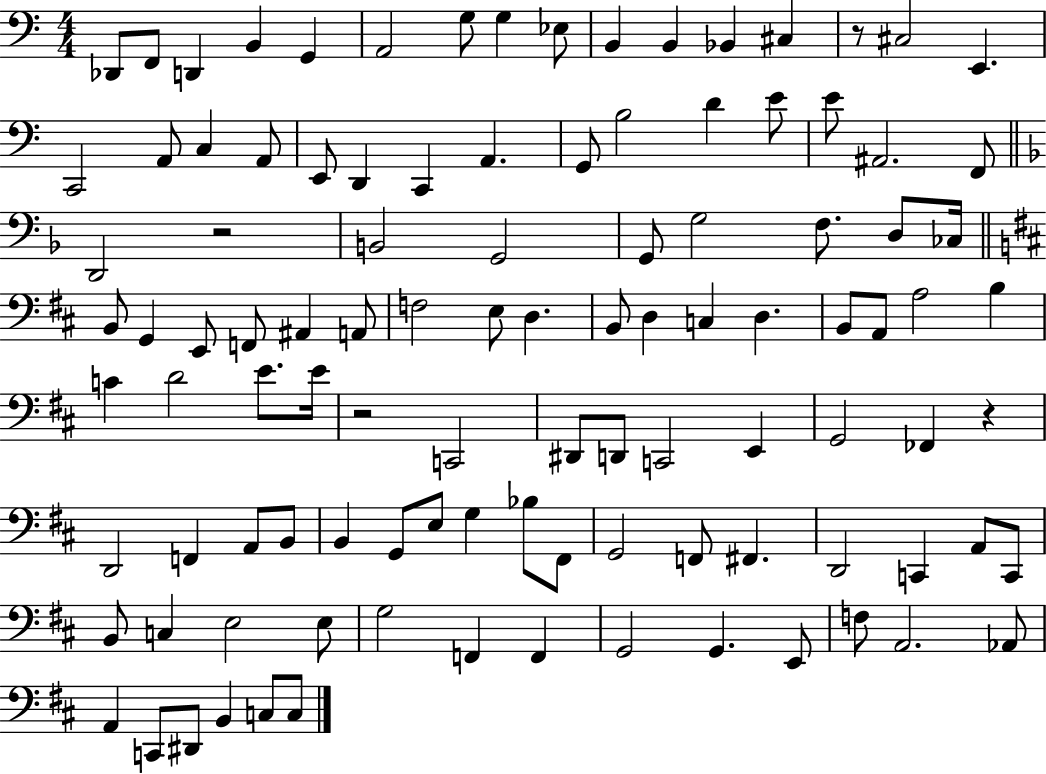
Db2/e F2/e D2/q B2/q G2/q A2/h G3/e G3/q Eb3/e B2/q B2/q Bb2/q C#3/q R/e C#3/h E2/q. C2/h A2/e C3/q A2/e E2/e D2/q C2/q A2/q. G2/e B3/h D4/q E4/e E4/e A#2/h. F2/e D2/h R/h B2/h G2/h G2/e G3/h F3/e. D3/e Cb3/s B2/e G2/q E2/e F2/e A#2/q A2/e F3/h E3/e D3/q. B2/e D3/q C3/q D3/q. B2/e A2/e A3/h B3/q C4/q D4/h E4/e. E4/s R/h C2/h D#2/e D2/e C2/h E2/q G2/h Fb2/q R/q D2/h F2/q A2/e B2/e B2/q G2/e E3/e G3/q Bb3/e F#2/e G2/h F2/e F#2/q. D2/h C2/q A2/e C2/e B2/e C3/q E3/h E3/e G3/h F2/q F2/q G2/h G2/q. E2/e F3/e A2/h. Ab2/e A2/q C2/e D#2/e B2/q C3/e C3/e